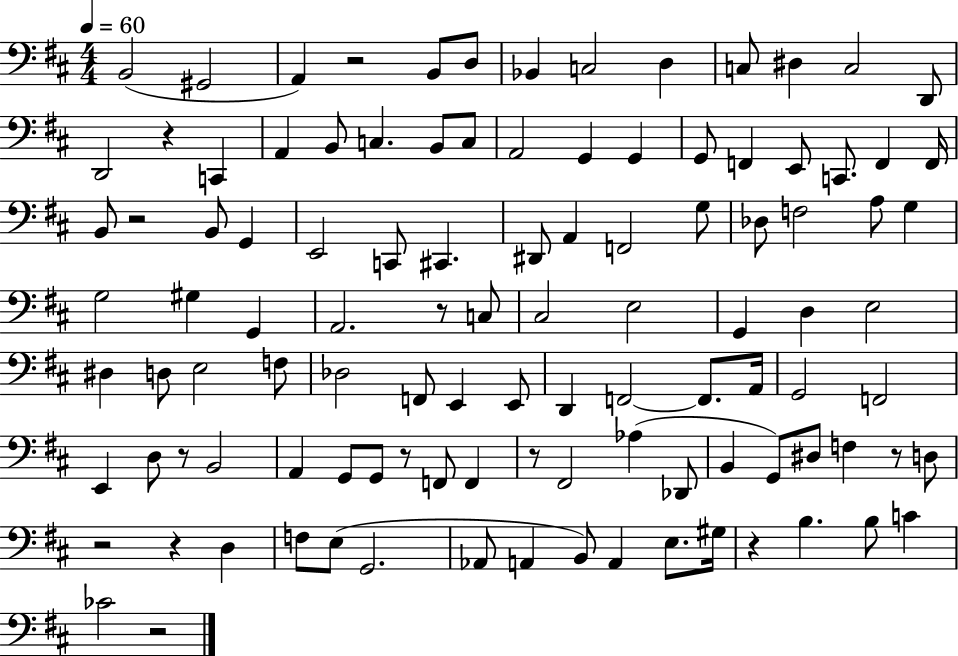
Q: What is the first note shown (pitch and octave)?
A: B2